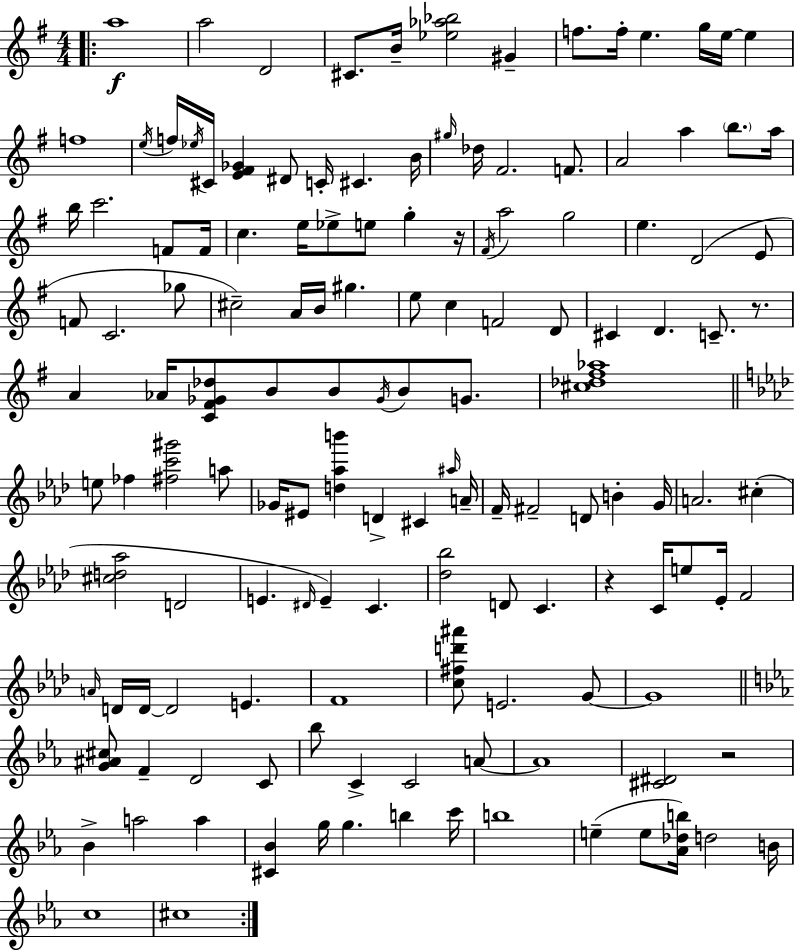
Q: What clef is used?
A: treble